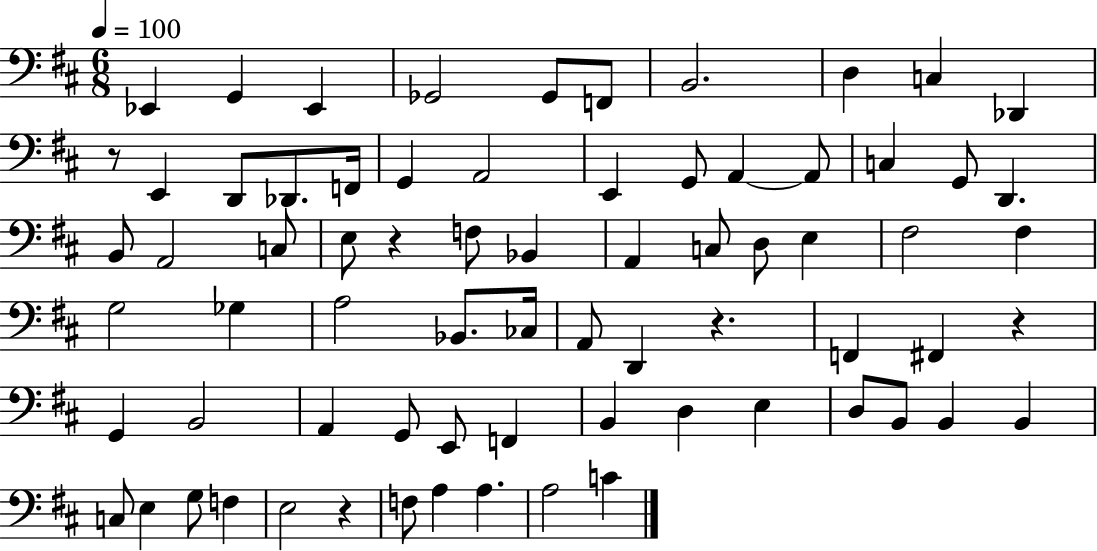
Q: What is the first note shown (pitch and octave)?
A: Eb2